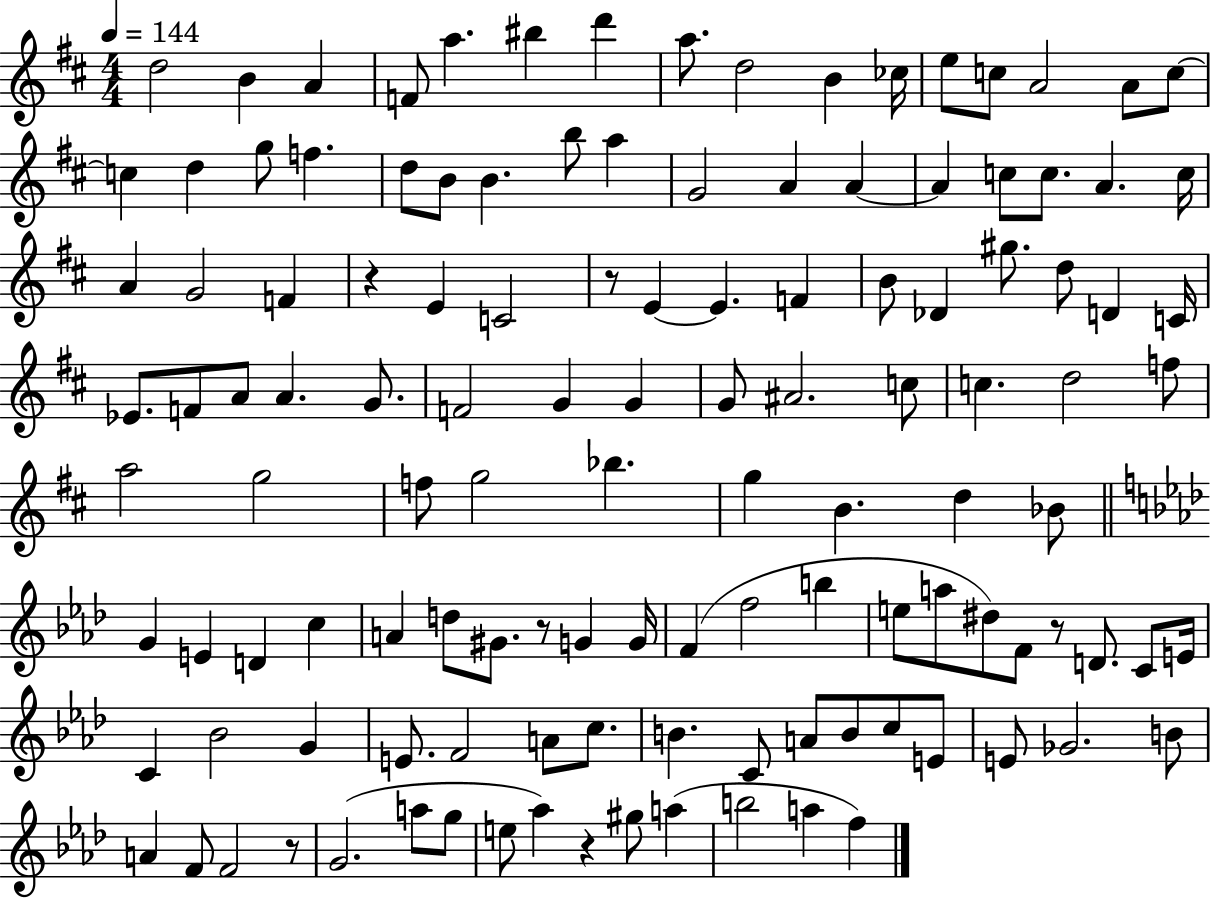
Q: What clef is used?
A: treble